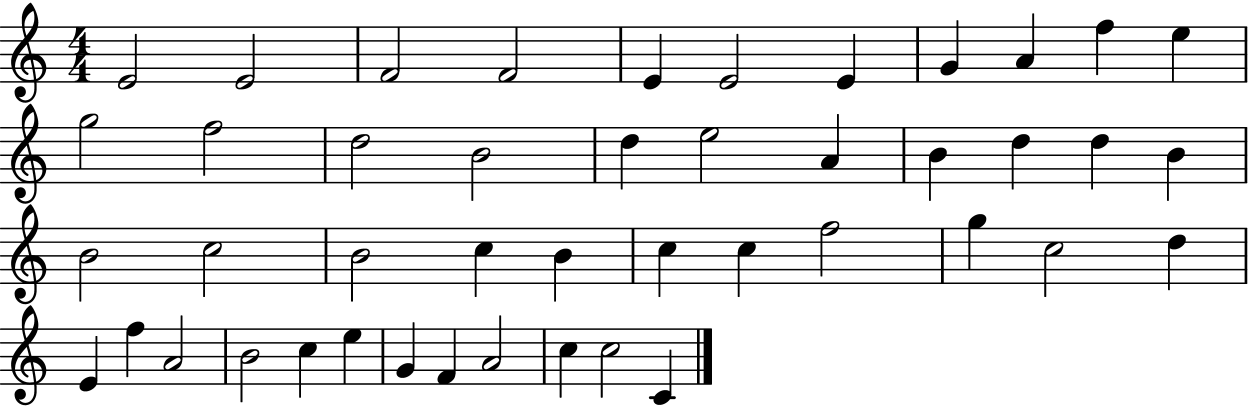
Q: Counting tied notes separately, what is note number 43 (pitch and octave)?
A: C5